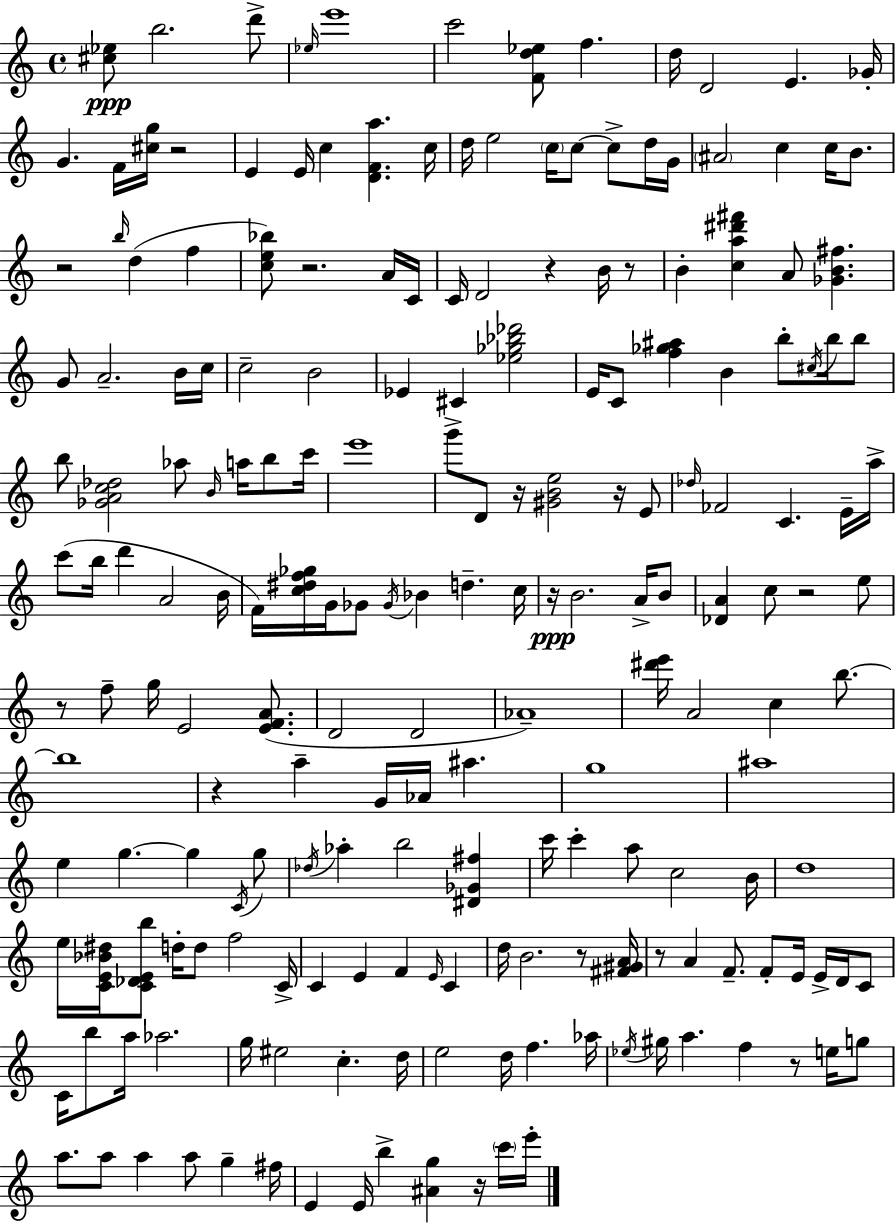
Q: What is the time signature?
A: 4/4